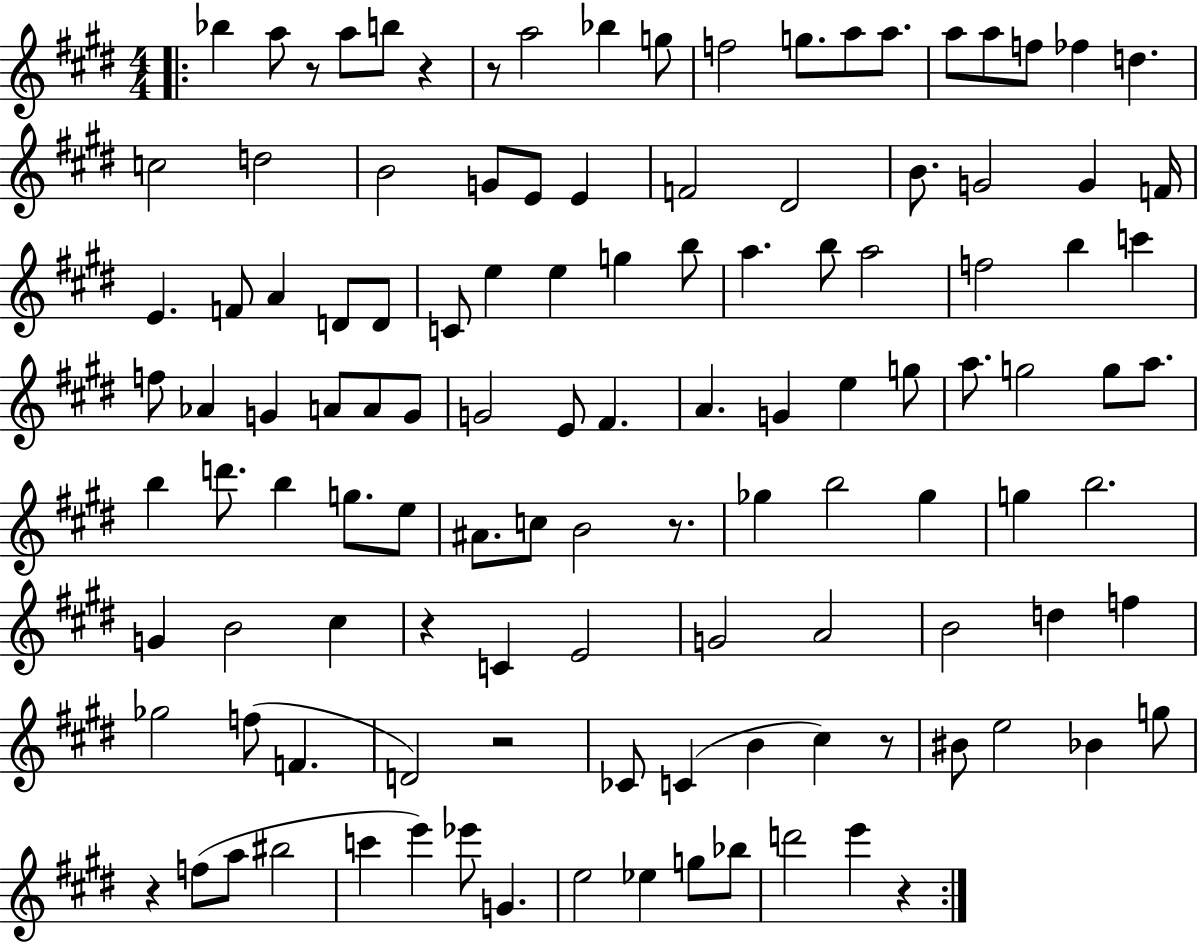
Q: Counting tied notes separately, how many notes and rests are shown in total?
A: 118